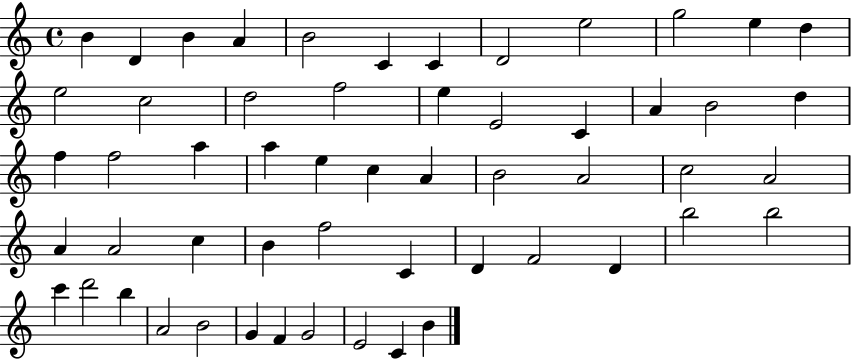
B4/q D4/q B4/q A4/q B4/h C4/q C4/q D4/h E5/h G5/h E5/q D5/q E5/h C5/h D5/h F5/h E5/q E4/h C4/q A4/q B4/h D5/q F5/q F5/h A5/q A5/q E5/q C5/q A4/q B4/h A4/h C5/h A4/h A4/q A4/h C5/q B4/q F5/h C4/q D4/q F4/h D4/q B5/h B5/h C6/q D6/h B5/q A4/h B4/h G4/q F4/q G4/h E4/h C4/q B4/q